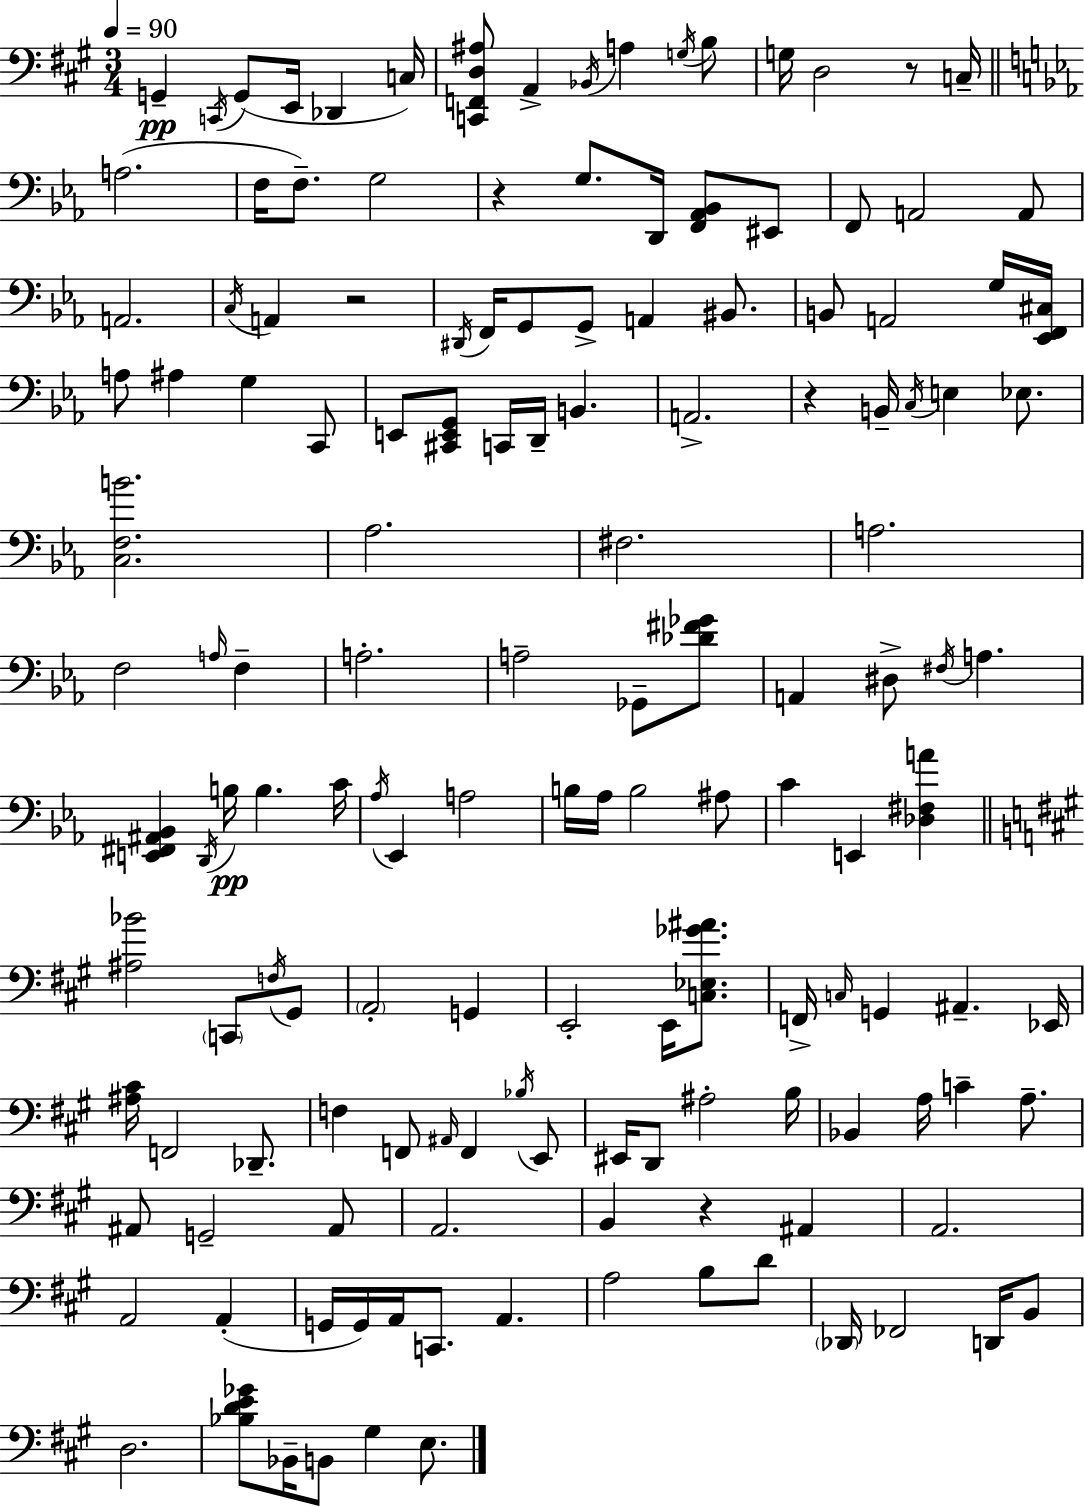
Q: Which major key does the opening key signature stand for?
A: A major